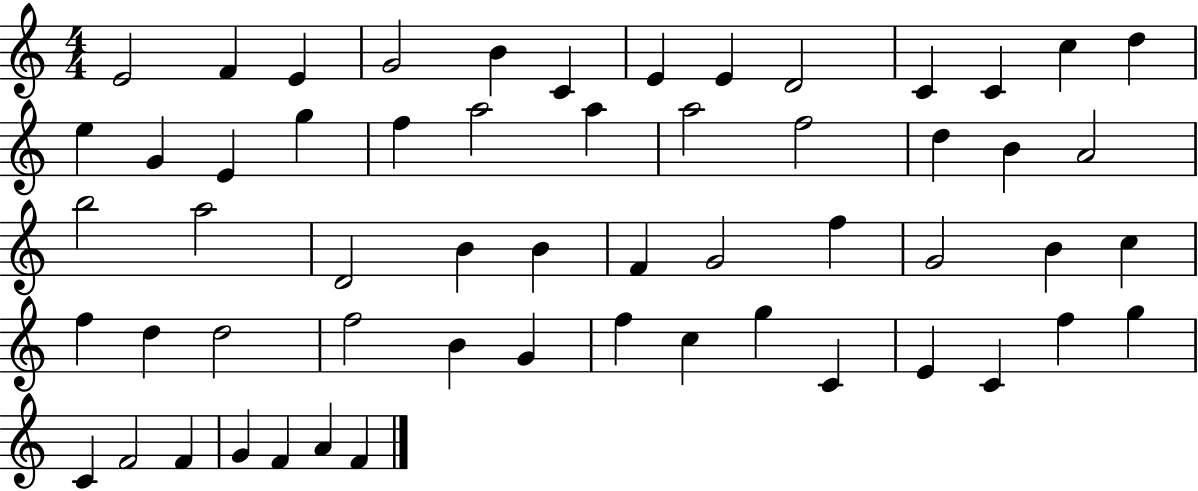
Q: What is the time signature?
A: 4/4